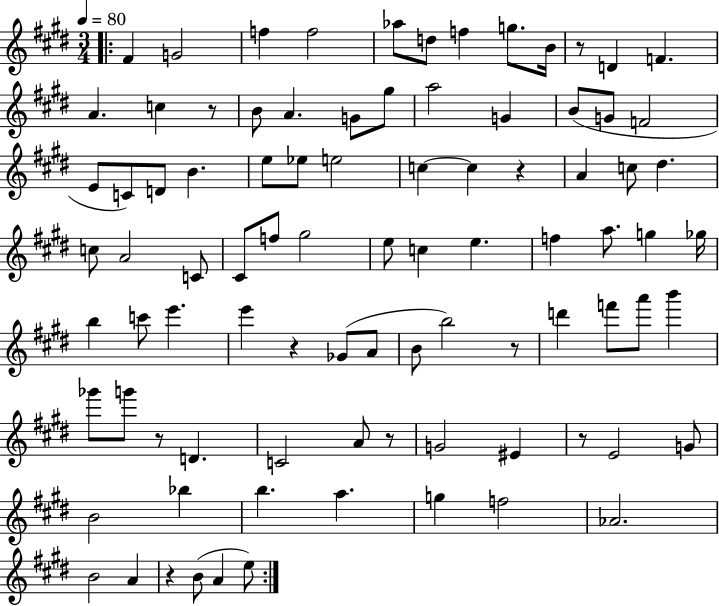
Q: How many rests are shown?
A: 9